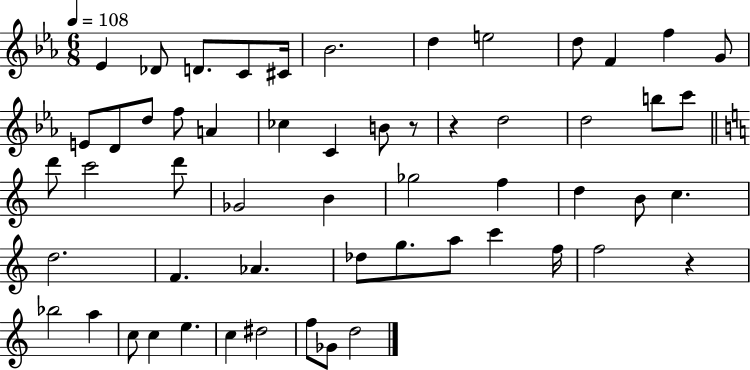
{
  \clef treble
  \numericTimeSignature
  \time 6/8
  \key ees \major
  \tempo 4 = 108
  ees'4 des'8 d'8. c'8 cis'16 | bes'2. | d''4 e''2 | d''8 f'4 f''4 g'8 | \break e'8 d'8 d''8 f''8 a'4 | ces''4 c'4 b'8 r8 | r4 d''2 | d''2 b''8 c'''8 | \break \bar "||" \break \key c \major d'''8 c'''2 d'''8 | ges'2 b'4 | ges''2 f''4 | d''4 b'8 c''4. | \break d''2. | f'4. aes'4. | des''8 g''8. a''8 c'''4 f''16 | f''2 r4 | \break bes''2 a''4 | c''8 c''4 e''4. | c''4 dis''2 | f''8 ges'8 d''2 | \break \bar "|."
}